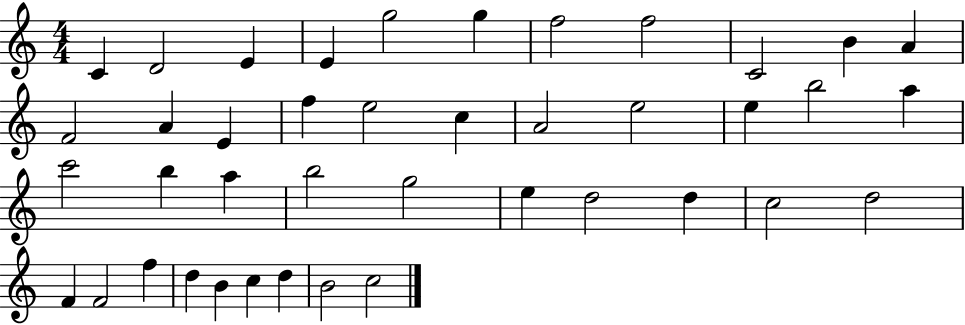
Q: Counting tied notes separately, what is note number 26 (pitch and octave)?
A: B5